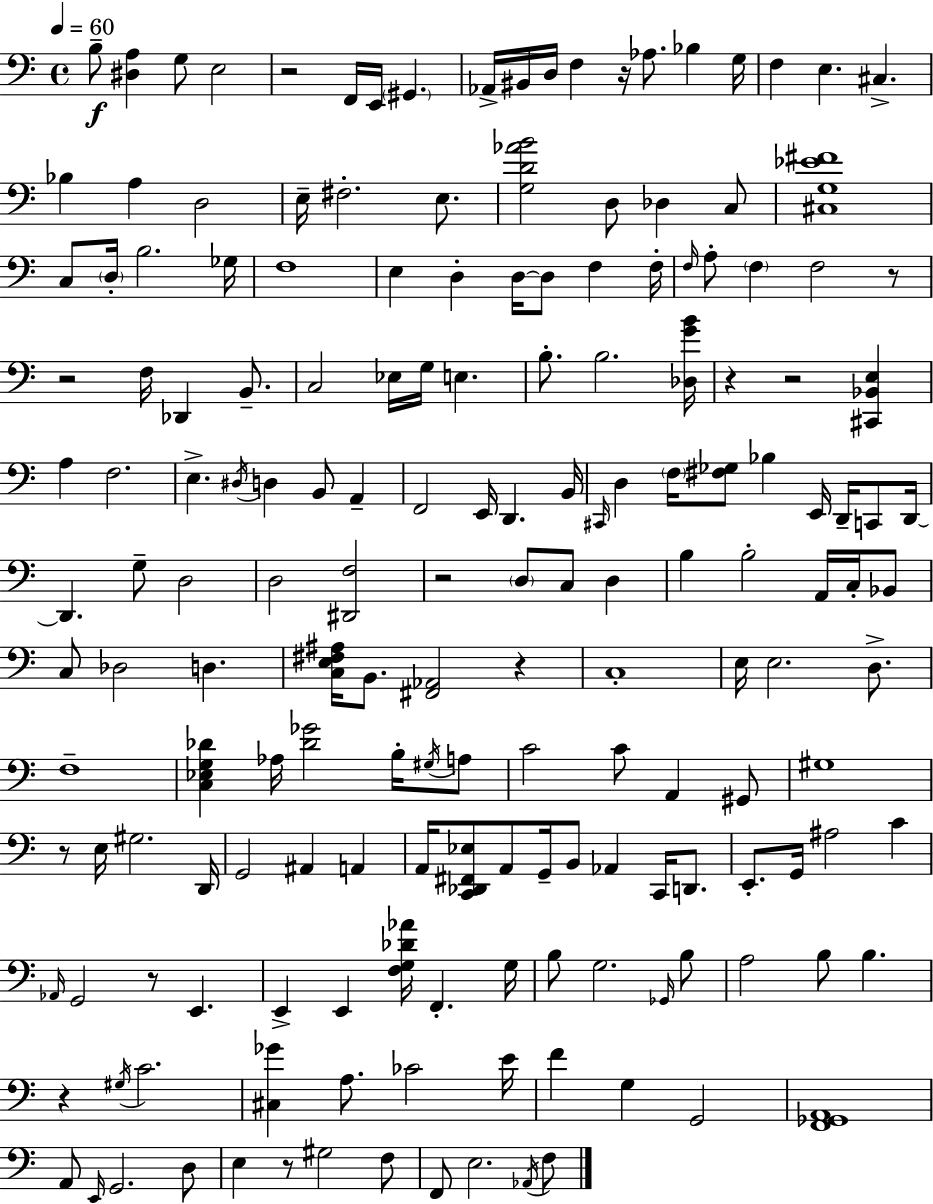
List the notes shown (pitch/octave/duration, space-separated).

B3/e [D#3,A3]/q G3/e E3/h R/h F2/s E2/s G#2/q. Ab2/s B#2/s D3/s F3/q R/s Ab3/e. Bb3/q G3/s F3/q E3/q. C#3/q. Bb3/q A3/q D3/h E3/s F#3/h. E3/e. [G3,D4,Ab4,B4]/h D3/e Db3/q C3/e [C#3,G3,Eb4,F#4]/w C3/e D3/s B3/h. Gb3/s F3/w E3/q D3/q D3/s D3/e F3/q F3/s {F3/s} A3/e F3/q F3/h R/e R/h F3/s Db2/q B2/e. C3/h Eb3/s G3/s E3/q. B3/e. B3/h. [Db3,G4,B4]/s R/q R/h [C#2,Bb2,E3]/q A3/q F3/h. E3/q. {D#3/s} D3/q B2/e A2/q F2/h E2/s D2/q. B2/s {C#2/s} D3/q F3/s [F#3,Gb3]/e Bb3/q E2/s D2/s C2/e D2/s D2/q. G3/e D3/h D3/h [D#2,F3]/h R/h D3/e C3/e D3/q B3/q B3/h A2/s C3/s Bb2/e C3/e Db3/h D3/q. [C3,E3,F#3,A#3]/s B2/e. [F#2,Ab2]/h R/q C3/w E3/s E3/h. D3/e. F3/w [C3,Eb3,G3,Db4]/q Ab3/s [Db4,Gb4]/h B3/s {G#3/s} A3/e C4/h C4/e A2/q G#2/e G#3/w R/e E3/s G#3/h. D2/s G2/h A#2/q A2/q A2/s [C2,Db2,F#2,Eb3]/e A2/e G2/s B2/e Ab2/q C2/s D2/e. E2/e. G2/s A#3/h C4/q {Ab2/s} G2/h R/e E2/q. E2/q E2/q [F3,G3,Db4,Ab4]/s F2/q. G3/s B3/e G3/h. {Gb2/s} B3/e A3/h B3/e B3/q. R/q {G#3/s} C4/h. [C#3,Gb4]/q A3/e. Cb4/h E4/s F4/q G3/q G2/h [F2,Gb2,A2]/w A2/e {E2/s} G2/h. D3/e E3/q R/e G#3/h F3/e F2/e E3/h. {Ab2/s} F3/e